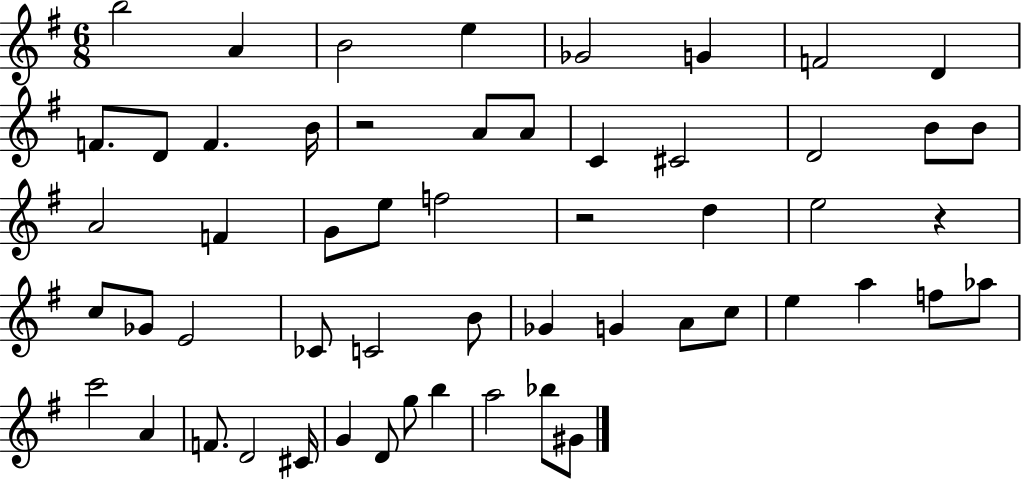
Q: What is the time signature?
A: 6/8